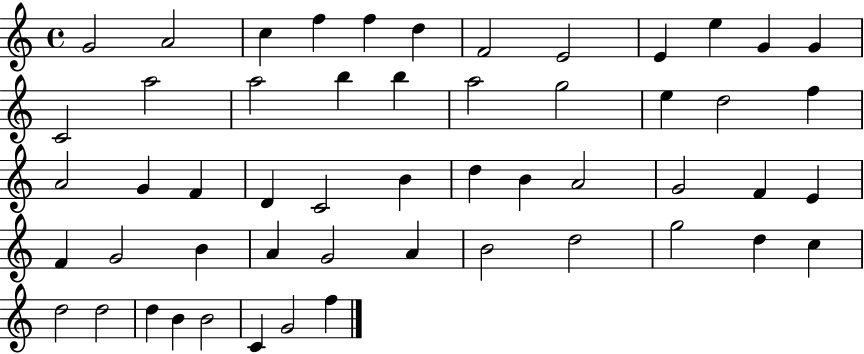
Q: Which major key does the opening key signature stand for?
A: C major